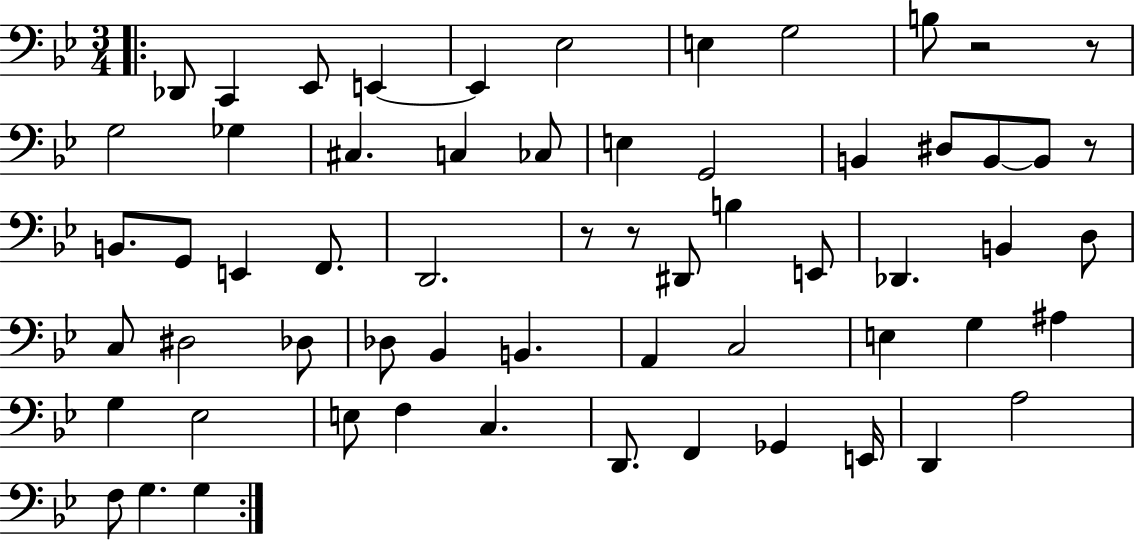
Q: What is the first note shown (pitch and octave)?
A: Db2